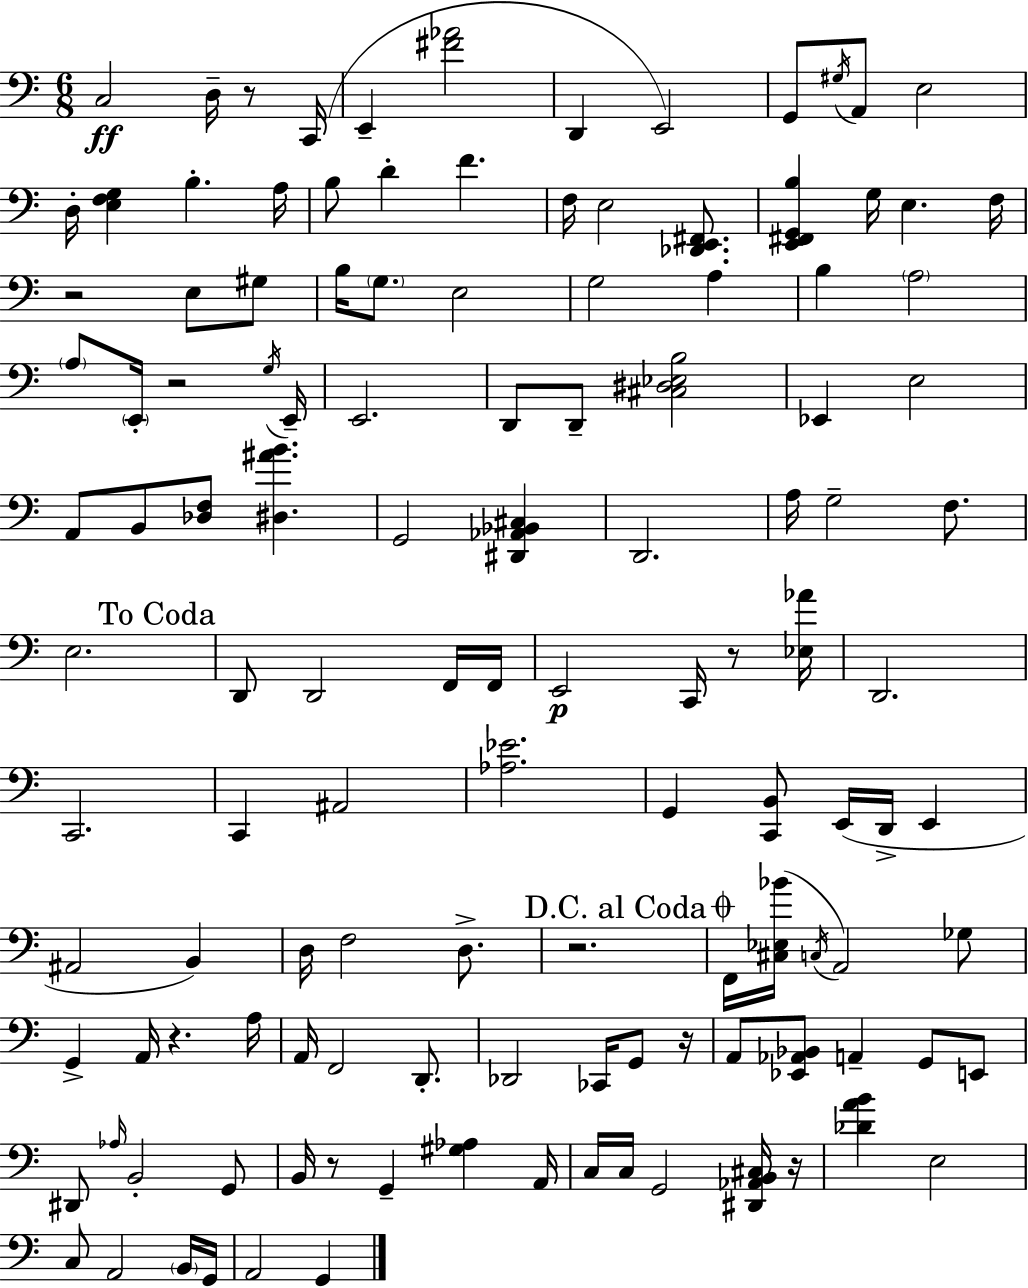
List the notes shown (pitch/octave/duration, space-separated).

C3/h D3/s R/e C2/s E2/q [F#4,Ab4]/h D2/q E2/h G2/e {G#3/s} A2/e E3/h D3/s [E3,F3,G3]/q B3/q. A3/s B3/e D4/q F4/q. F3/s E3/h [Db2,E2,F#2]/e. [E2,F#2,G2,B3]/q G3/s E3/q. F3/s R/h E3/e G#3/e B3/s G3/e. E3/h G3/h A3/q B3/q A3/h A3/e E2/s R/h {G3/s} E2/s E2/h. D2/e D2/e [C#3,D#3,Eb3,B3]/h Eb2/q E3/h A2/e B2/e [Db3,F3]/e [D#3,A#4,B4]/q. G2/h [D#2,Ab2,Bb2,C#3]/q D2/h. A3/s G3/h F3/e. E3/h. D2/e D2/h F2/s F2/s E2/h C2/s R/e [Eb3,Ab4]/s D2/h. C2/h. C2/q A#2/h [Ab3,Eb4]/h. G2/q [C2,B2]/e E2/s D2/s E2/q A#2/h B2/q D3/s F3/h D3/e. R/h. F2/s [C#3,Eb3,Bb4]/s {C3/s} A2/h Gb3/e G2/q A2/s R/q. A3/s A2/s F2/h D2/e. Db2/h Cb2/s G2/e R/s A2/e [Eb2,Ab2,Bb2]/e A2/q G2/e E2/e D#2/e {Ab3/s} B2/h G2/e B2/s R/e G2/q [G#3,Ab3]/q A2/s C3/s C3/s G2/h [D#2,Ab2,B2,C#3]/s R/s [Db4,A4,B4]/q E3/h C3/e A2/h B2/s G2/s A2/h G2/q